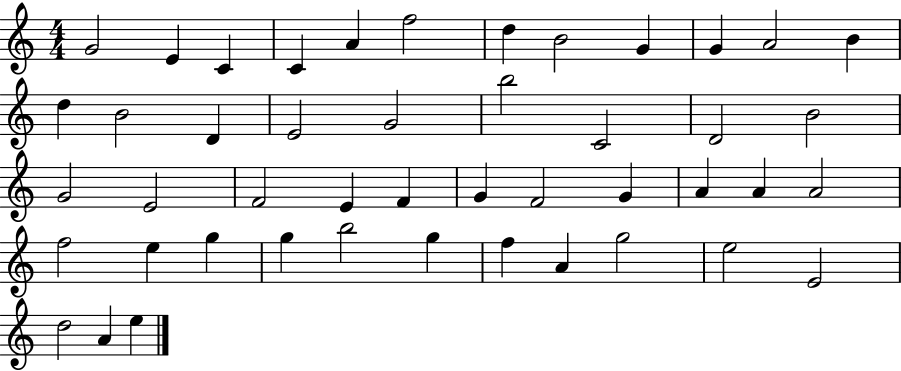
X:1
T:
M:4/4
L:1/8
K:C
G4 E2 C2 | C2 A2 f4 | d2 B4 G2 | G2 A4 B2 |
d2 B4 D2 | E4 G4 | b4 C4 | D4 B4 |
G4 E4 | F4 E2 F2 | G2 F4 G2 | A2 A2 A4 |
f4 e2 g2 | g2 b4 g2 | f2 A2 g4 | e4 E4 |
d4 A2 e2 |]